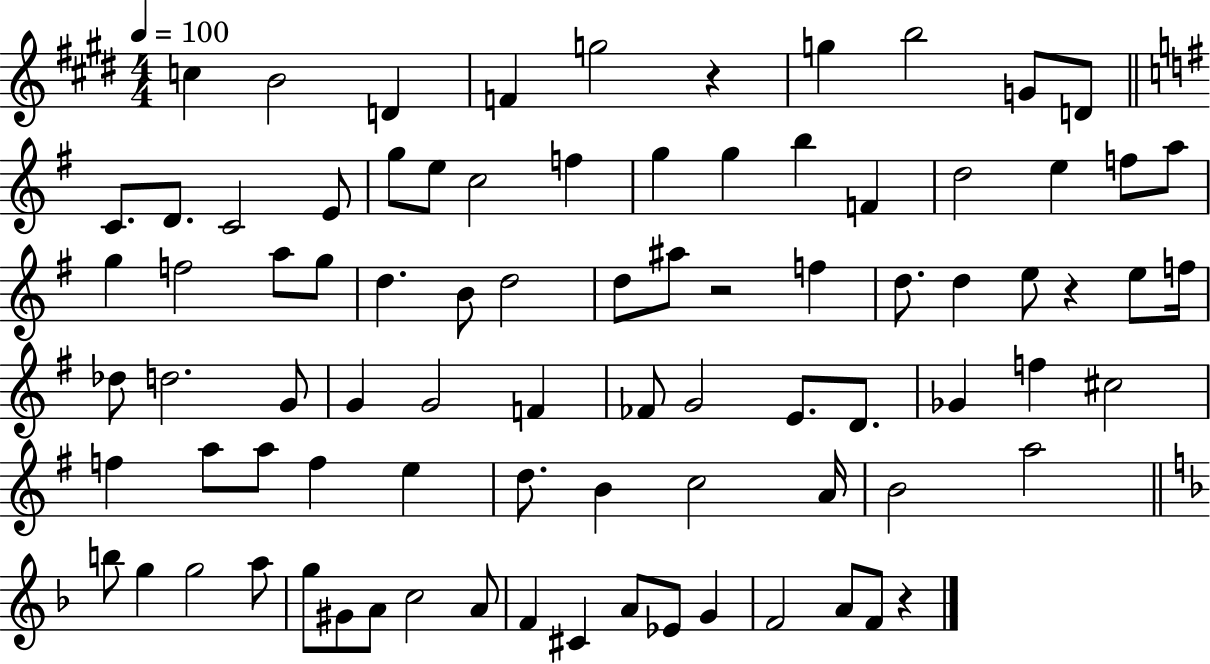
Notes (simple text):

C5/q B4/h D4/q F4/q G5/h R/q G5/q B5/h G4/e D4/e C4/e. D4/e. C4/h E4/e G5/e E5/e C5/h F5/q G5/q G5/q B5/q F4/q D5/h E5/q F5/e A5/e G5/q F5/h A5/e G5/e D5/q. B4/e D5/h D5/e A#5/e R/h F5/q D5/e. D5/q E5/e R/q E5/e F5/s Db5/e D5/h. G4/e G4/q G4/h F4/q Fb4/e G4/h E4/e. D4/e. Gb4/q F5/q C#5/h F5/q A5/e A5/e F5/q E5/q D5/e. B4/q C5/h A4/s B4/h A5/h B5/e G5/q G5/h A5/e G5/e G#4/e A4/e C5/h A4/e F4/q C#4/q A4/e Eb4/e G4/q F4/h A4/e F4/e R/q